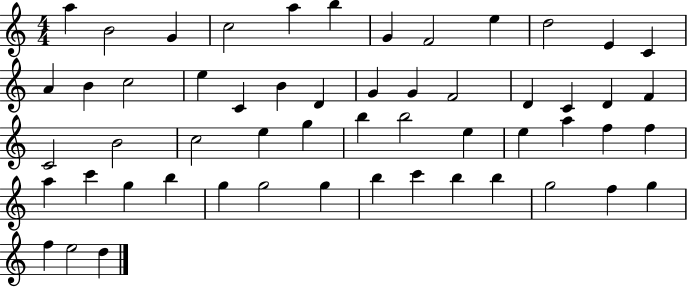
X:1
T:
M:4/4
L:1/8
K:C
a2 B4 G2 | c4 a2 b2 | G2 F4 e2 | d4 E2 C2 |
A2 B2 c4 | e2 C2 B2 D2 | G2 G2 F4 | D2 C2 D2 F2 |
C4 B4 | c4 e2 g2 | b2 b4 e2 | e2 a2 f2 f2 |
a2 c'2 g2 b2 | g2 g4 g2 | b2 c'2 b2 b2 | g4 f2 g2 |
f2 e4 d2 |]